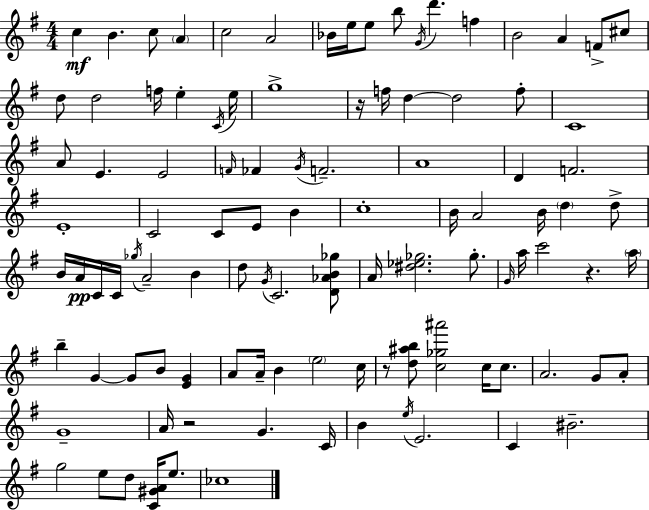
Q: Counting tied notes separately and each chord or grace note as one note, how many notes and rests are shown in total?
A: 104